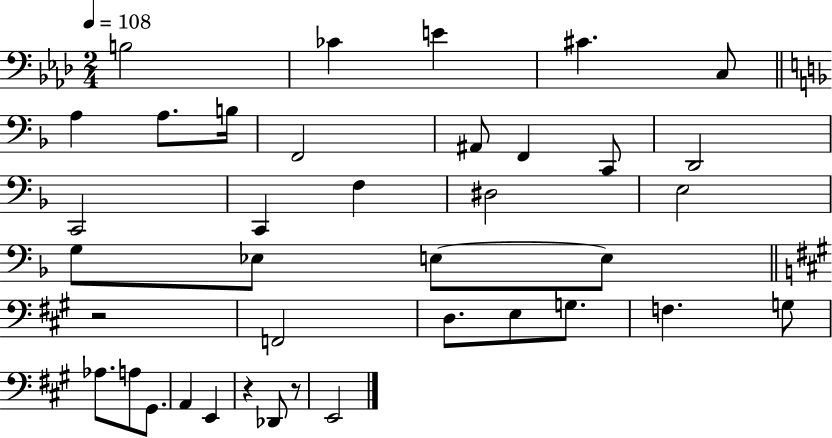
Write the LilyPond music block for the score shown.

{
  \clef bass
  \numericTimeSignature
  \time 2/4
  \key aes \major
  \tempo 4 = 108
  b2 | ces'4 e'4 | cis'4. c8 | \bar "||" \break \key f \major a4 a8. b16 | f,2 | ais,8 f,4 c,8 | d,2 | \break c,2 | c,4 f4 | dis2 | e2 | \break g8 ees8 e8~ e8 | \bar "||" \break \key a \major r2 | f,2 | d8. e8 g8. | f4. g8 | \break aes8. a8 gis,8. | a,4 e,4 | r4 des,8 r8 | e,2 | \break \bar "|."
}